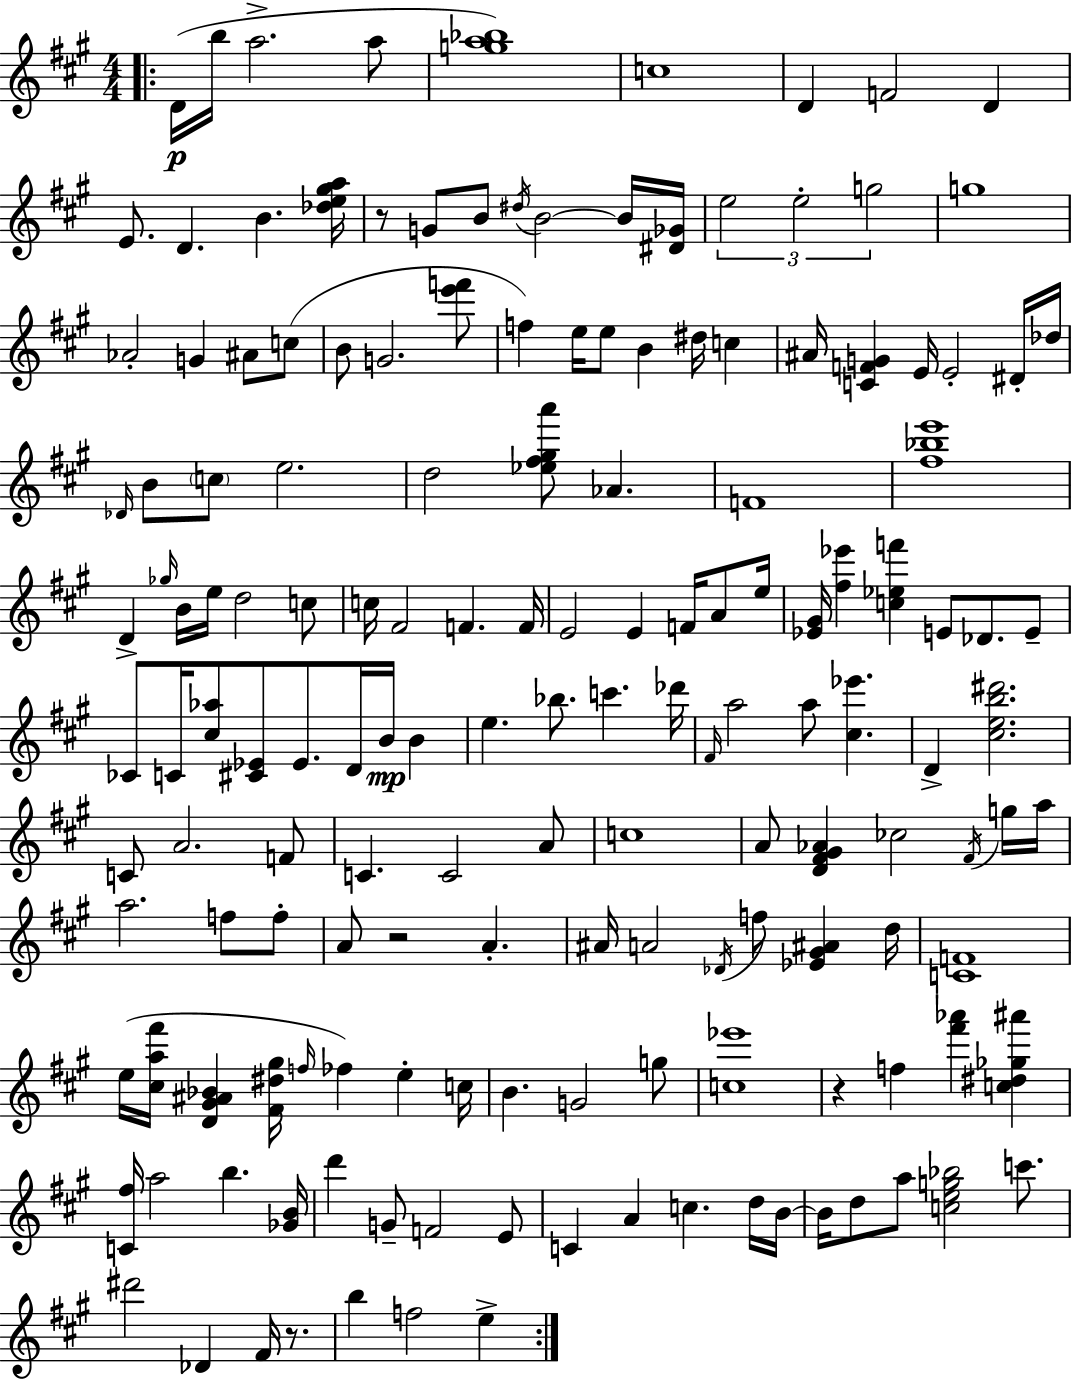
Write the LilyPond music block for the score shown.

{
  \clef treble
  \numericTimeSignature
  \time 4/4
  \key a \major
  \repeat volta 2 { \bar ".|:" d'16(\p b''16 a''2.-> a''8 | <g'' a'' bes''>1) | c''1 | d'4 f'2 d'4 | \break e'8. d'4. b'4. <des'' e'' gis'' a''>16 | r8 g'8 b'8 \acciaccatura { dis''16 } b'2~ b'16 <dis' ges'>16 | \tuplet 3/2 { e''2 e''2-. g''2 } | g''1 | \break aes'2-. g'4 ais'8 c''8( | b'8 g'2. <e''' f'''>8 | f''4) e''16 e''8 b'4 dis''16 c''4 | ais'16 <c' f' g'>4 e'16 e'2-. dis'16-. des''16 | \break \grace { des'16 } b'8 \parenthesize c''8 e''2. | d''2 <ees'' fis'' gis'' a'''>8 aes'4. | f'1 | <fis'' bes'' e'''>1 | \break d'4-> \grace { ges''16 } b'16 e''16 d''2 c''8 | c''16 fis'2 f'4. f'16 | e'2 e'4 f'16 a'8 e''16 | <ees' gis'>16 <fis'' ees'''>4 <c'' ees'' f'''>4 e'8 des'8. e'8-- | \break ces'8 c'16 <cis'' aes''>8 <cis' ees'>8 ees'8. d'16 b'16\mp b'4 | e''4. bes''8. c'''4. des'''16 | \grace { fis'16 } a''2 a''8 <cis'' ees'''>4. | d'4-> <cis'' e'' b'' dis'''>2. | \break c'8 a'2. f'8 | c'4. c'2 a'8 | c''1 | a'8 <d' fis' gis' aes'>4 ces''2 \acciaccatura { fis'16 } g''16 a''16 | \break a''2. f''8 f''8-. | a'8 r2 a'4.-. | ais'16 a'2 \acciaccatura { des'16 } f''8 <ees' gis' ais'>4 d''16 | <c' f'>1 | \break e''16( <cis'' a'' fis'''>16 <d' gis' ais' bes'>4 <fis' dis'' gis''>16 \grace { f''16 }) fes''4 e''4-. c''16 | b'4. g'2 g''8 | <c'' ees'''>1 | r4 f''4 <fis''' aes'''>4 <c'' dis'' ges'' ais'''>4 | \break <c' fis''>16 a''2 b''4. <ges' b'>16 | d'''4 g'8-- f'2 e'8 | c'4 a'4 c''4. d''16 b'16~ | b'16 d''8 a''8 <c'' e'' g'' bes''>2 c'''8. | \break dis'''2 des'4 fis'16 r8. | b''4 f''2 e''4-> | }
}